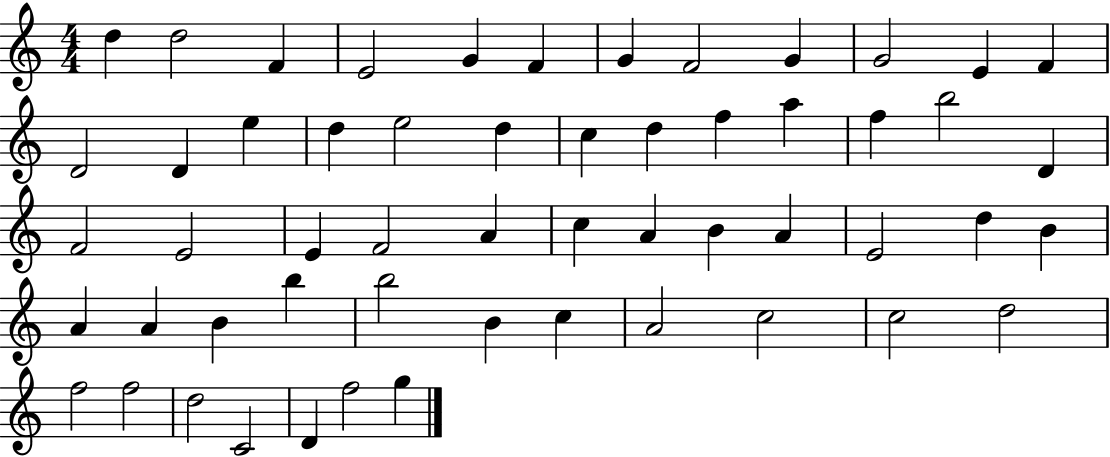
X:1
T:
M:4/4
L:1/8
K:C
d2 d4 F2 | E4 G2 F2 | G2 F4 G2 | G4 E2 F2 |
D4 D2 e2 | d2 e4 d2 | c2 d2 f2 a2 | f2 b4 D2 |
F4 E4 | E2 F4 A2 | c2 A2 B2 A2 | E4 d2 B2 |
A2 A2 B2 b2 | b4 B2 c2 | A4 c4 | c4 d4 |
f4 f4 | d4 C4 | D2 f4 g2 |]